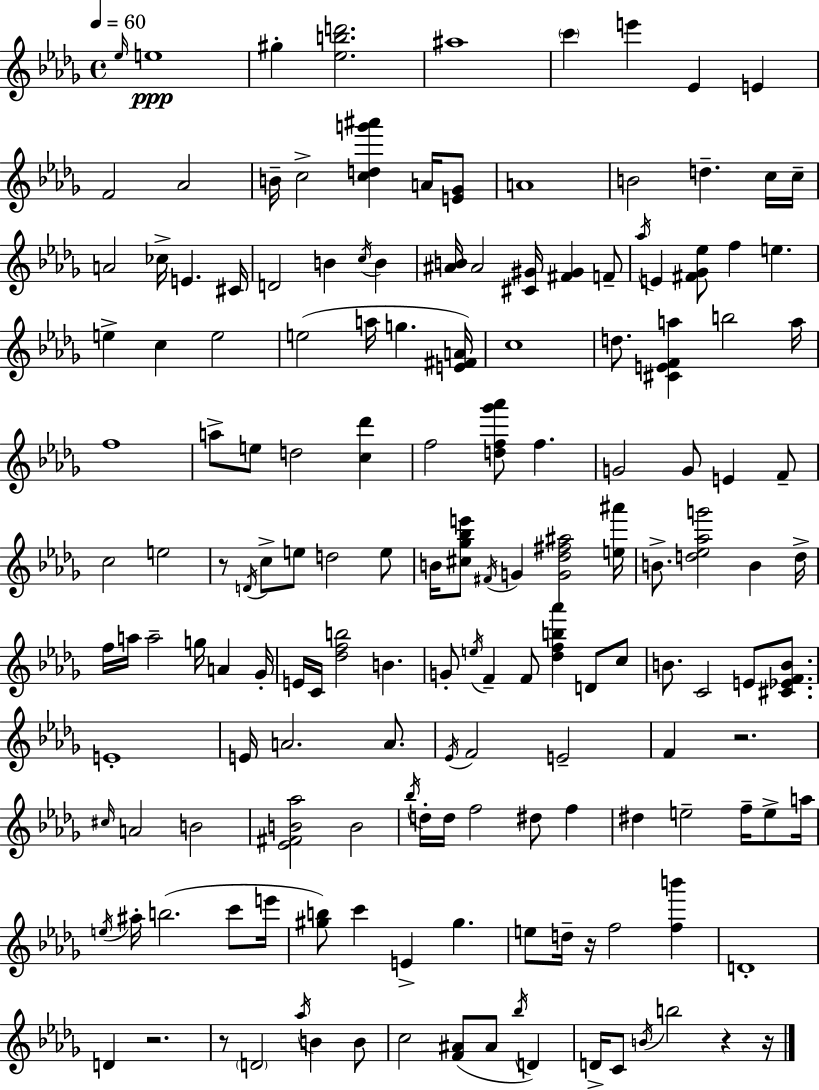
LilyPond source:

{
  \clef treble
  \time 4/4
  \defaultTimeSignature
  \key bes \minor
  \tempo 4 = 60
  \grace { ees''16 }\ppp e''1 | gis''4-. <ees'' b'' d'''>2. | ais''1 | \parenthesize c'''4 e'''4 ees'4 e'4 | \break f'2 aes'2 | b'16-- c''2-> <c'' d'' g''' ais'''>4 a'16 <e' ges'>8 | a'1 | b'2 d''4.-- c''16 c''16-- | \break a'2 ces''16-> e'4. cis'16 | d'2 b'4 \acciaccatura { c''16 } b'4 | <ais' b'>16 ais'2 <cis' gis'>16 <fis' gis'>4 f'8-- | \acciaccatura { aes''16 } e'4 <fis' ges' ees''>8 f''4 e''4. | \break e''4-> c''4 e''2 | e''2( a''16 g''4. <e' fis' a'>16) | c''1 | d''8. <cis' e' f' a''>4 b''2 a''16 | \break f''1 | a''8-> e''8 d''2 <c'' des'''>4 | f''2 <d'' f'' ges''' aes'''>8 f''4. | g'2 g'8 e'4 f'8-- | \break c''2 e''2 | r8 \acciaccatura { d'16 } c''8-> e''8 d''2 e''8 | b'16 <cis'' ges'' bes'' e'''>8 \acciaccatura { fis'16 } g'4 <g' des'' fis'' ais''>2 <e'' ais'''>16 | b'8.-> <d'' ees'' aes'' g'''>2 b'4 d''16-> | \break f''16 a''16 a''2-- g''16 a'4 ges'16-. | e'16 c'16 <des'' f'' b''>2 b'4. | g'8-. \acciaccatura { e''16 } f'4-- f'8 <des'' f'' b'' aes'''>4 d'8 c''8 | b'8. c'2 e'8 <cis' ees' f' b'>8. | \break e'1-. | e'16 a'2. a'8. | \acciaccatura { ees'16 } f'2 e'2-- | f'4 r2. | \break \grace { cis''16 } a'2 b'2 | <ees' fis' b' aes''>2 b'2 | \acciaccatura { bes''16 } d''16-. d''16 f''2 dis''8 f''4 | dis''4 e''2-- f''16-- e''8-> a''16 | \break \acciaccatura { e''16 } ais''16-. b''2.( c'''8 e'''16 | <gis'' b''>8) c'''4 e'4-> gis''4. | e''8 d''16-- r16 f''2 <f'' b'''>4 | d'1-. | \break d'4 r2. | r8 \parenthesize d'2 \acciaccatura { aes''16 } b'4 b'8 | c''2 <f' ais'>8( ais'8 \acciaccatura { bes''16 } d'4) | d'16-> c'8 \acciaccatura { b'16 } b''2 r4 r16 | \break \bar "|."
}